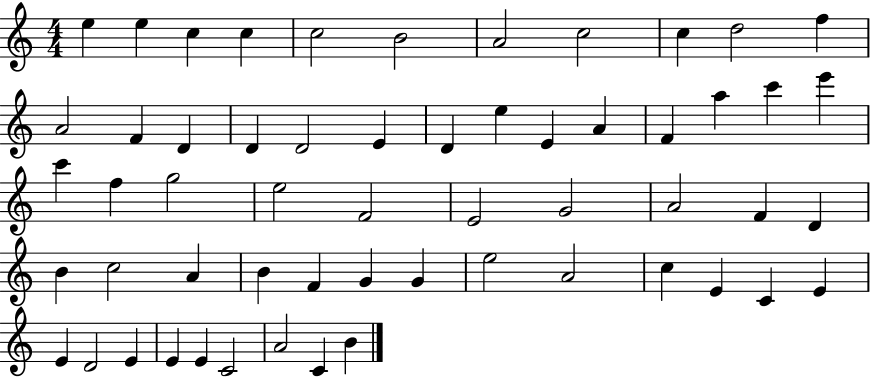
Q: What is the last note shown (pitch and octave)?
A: B4